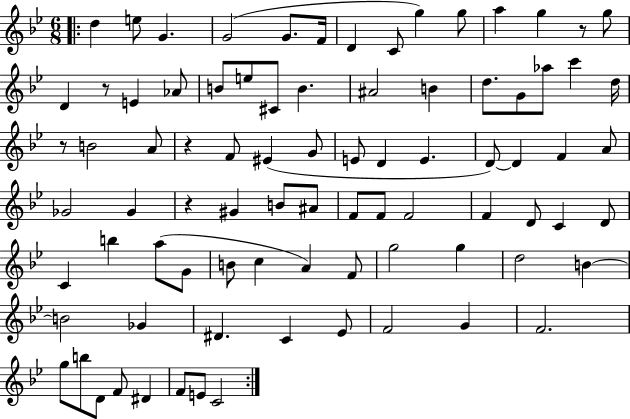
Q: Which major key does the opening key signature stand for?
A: Bb major